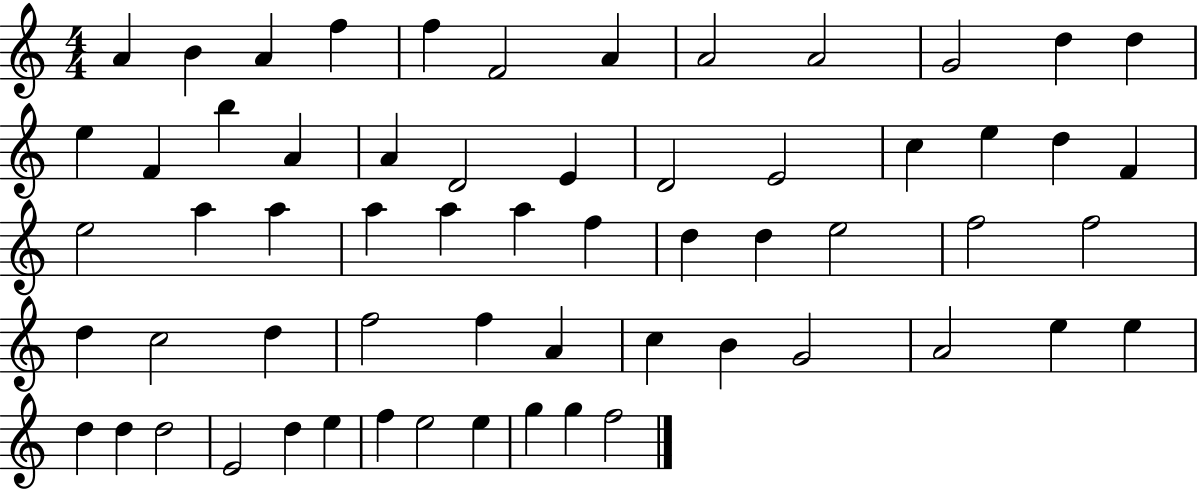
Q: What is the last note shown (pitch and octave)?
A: F5